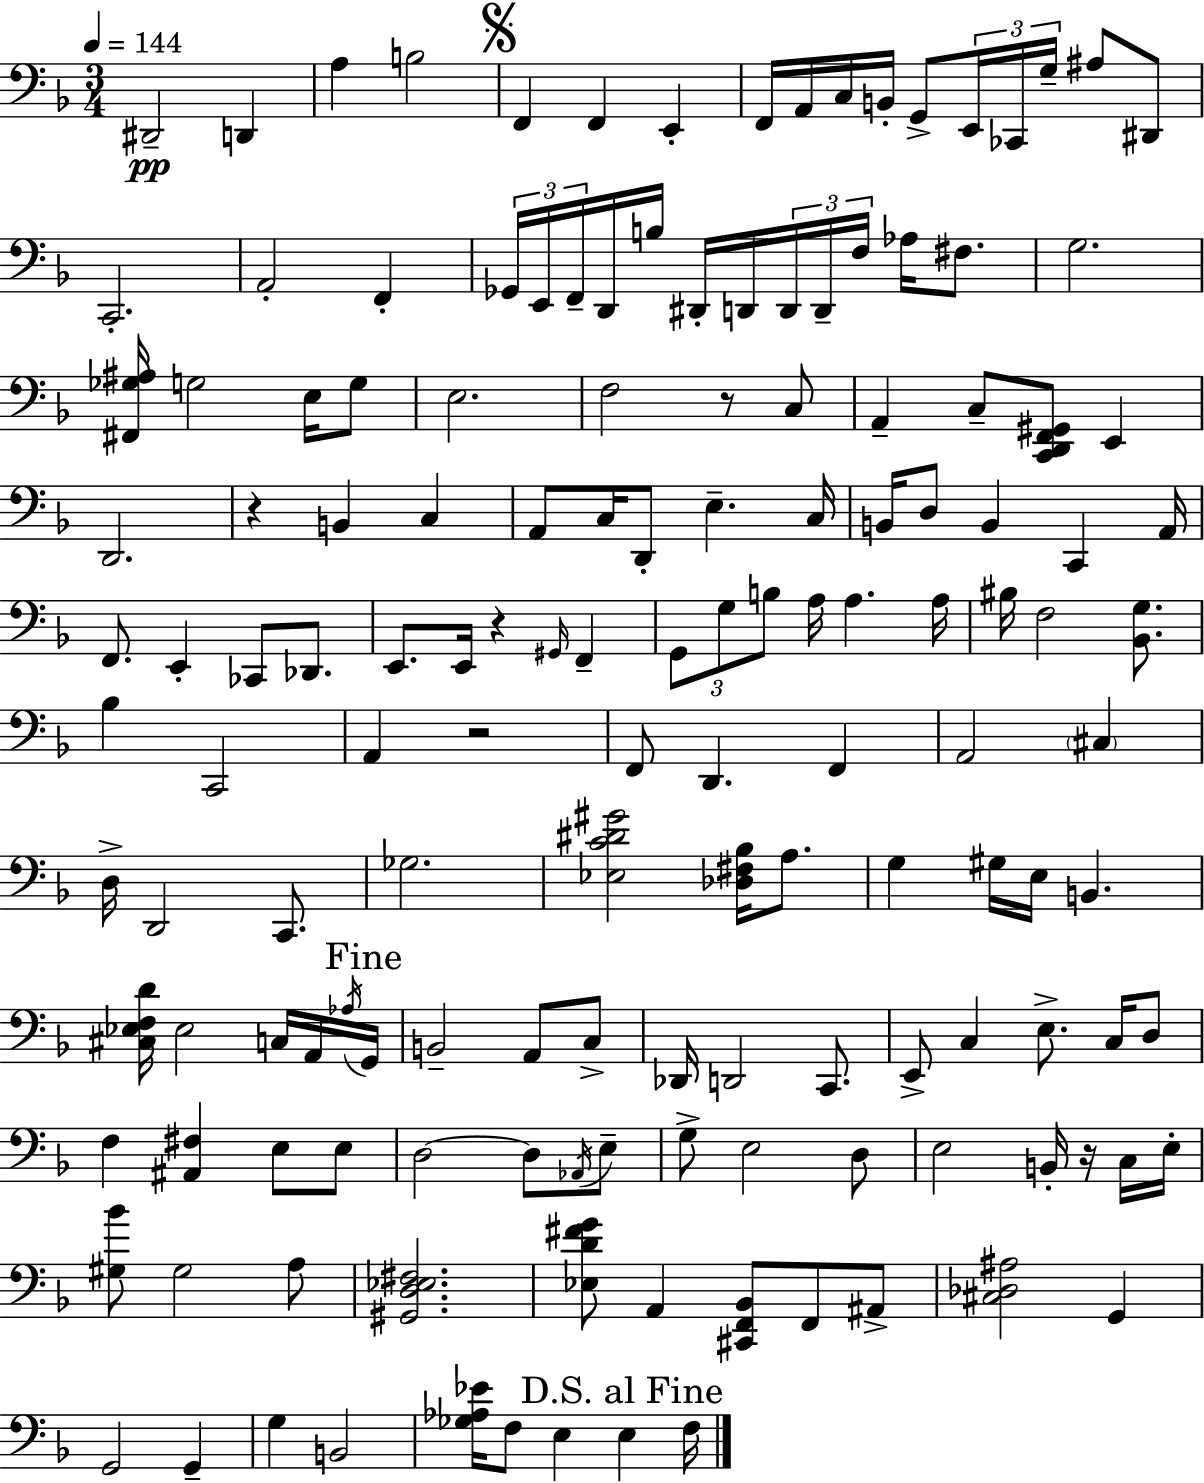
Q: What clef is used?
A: bass